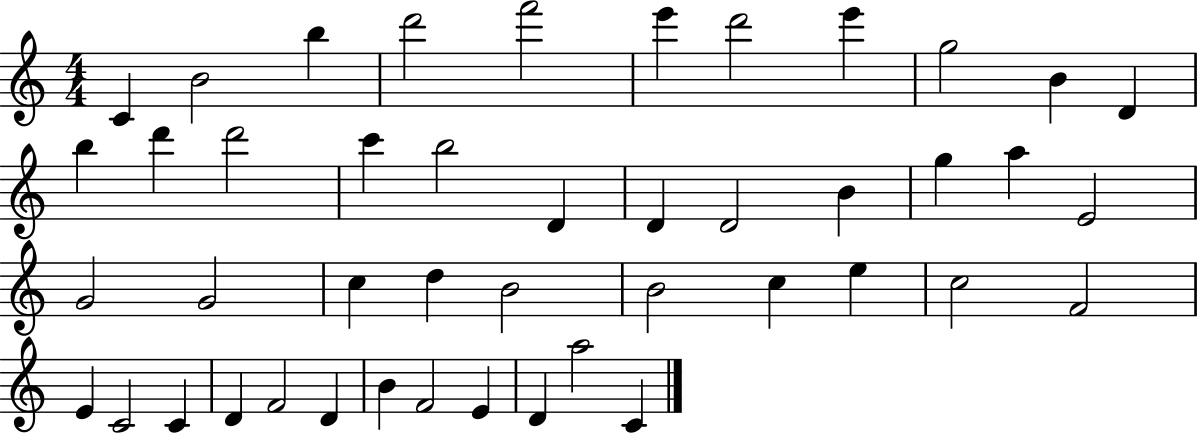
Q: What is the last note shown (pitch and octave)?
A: C4